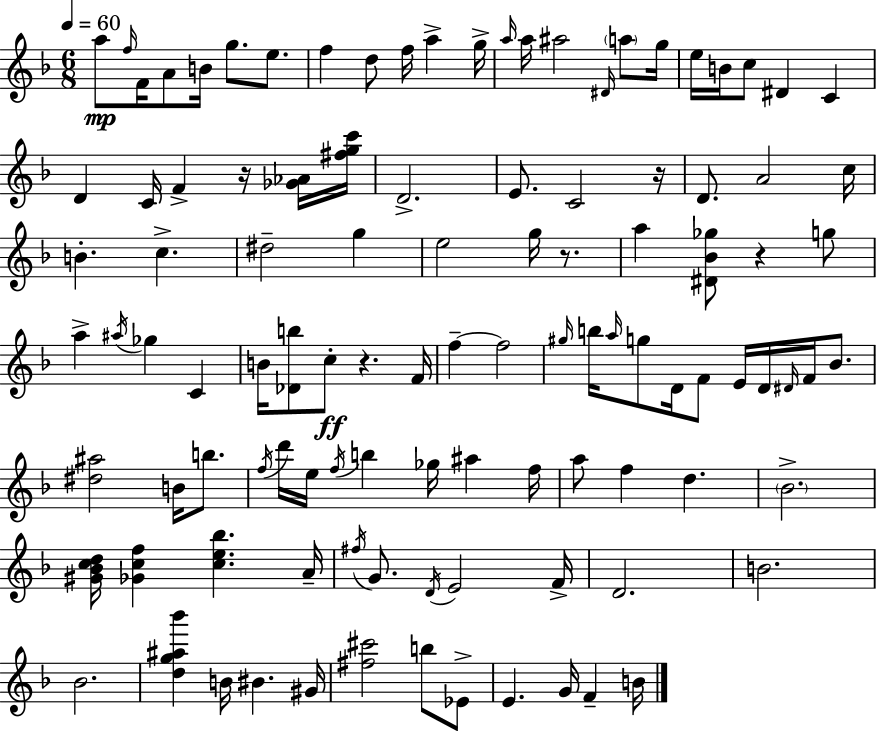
A5/e {F5/s} F4/s A4/e B4/s G5/e. E5/e. F5/q D5/e F5/s A5/q G5/s {A5/s} A5/s A#5/h {D#4/s} A5/e G5/s E5/s B4/s C5/e D#4/q C4/q D4/q C4/s F4/q R/s [Gb4,Ab4]/s [F#5,G5,C6]/s D4/h. E4/e. C4/h R/s D4/e. A4/h C5/s B4/q. C5/q. D#5/h G5/q E5/h G5/s R/e. A5/q [D#4,Bb4,Gb5]/e R/q G5/e A5/q {A#5/s} Gb5/q C4/q B4/s [Db4,B5]/e C5/e R/q. F4/s F5/q F5/h {G#5/s} B5/s {A5/s} G5/e D4/s F4/e E4/s D4/s {D#4/s} F4/s Bb4/e. [D#5,A#5]/h B4/s B5/e. {F5/s} D6/s E5/s {F5/s} B5/q Gb5/s A#5/q F5/s A5/e F5/q D5/q. Bb4/h. [G#4,Bb4,C5,D5]/s [Gb4,C5,F5]/q [C5,E5,Bb5]/q. A4/s {F#5/s} G4/e. {D4/s} E4/h F4/s D4/h. B4/h. Bb4/h. [D5,G5,A#5,Bb6]/q B4/s B#4/q. G#4/s [F#5,C#6]/h B5/e Eb4/e E4/q. G4/s F4/q B4/s